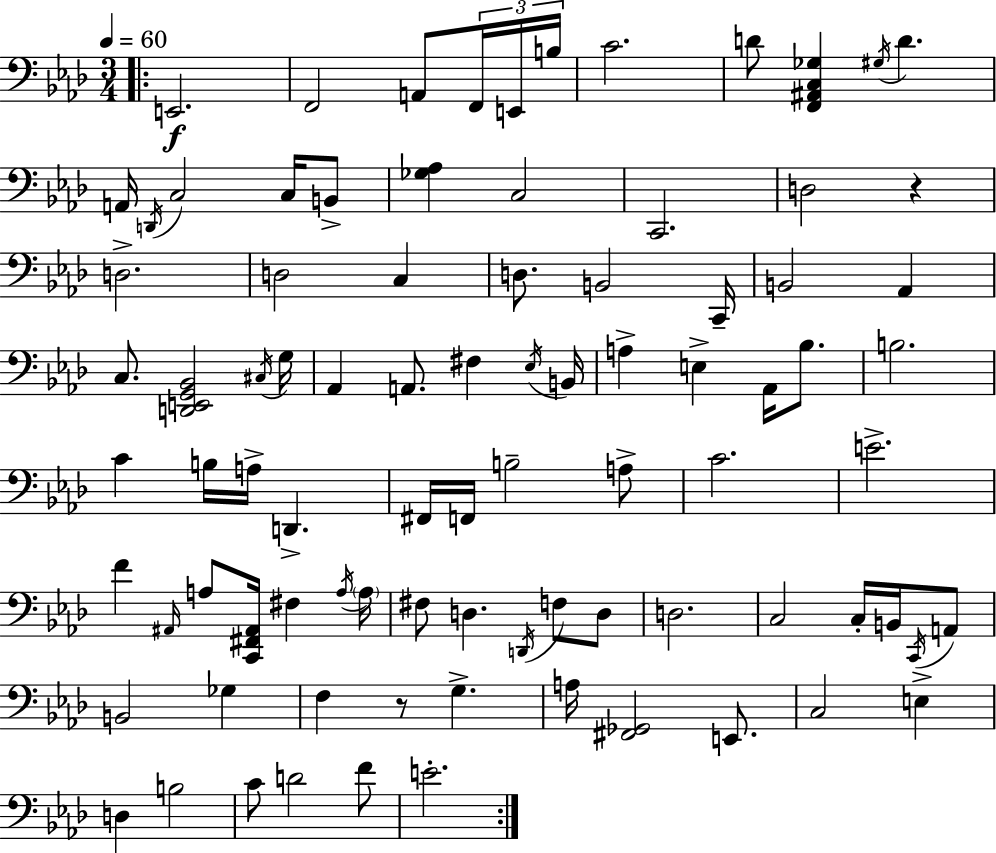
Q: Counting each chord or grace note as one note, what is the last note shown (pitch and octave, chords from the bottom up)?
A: E4